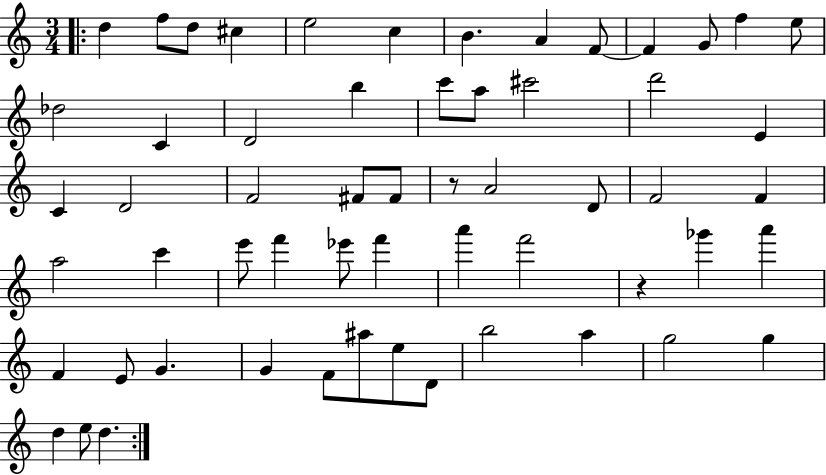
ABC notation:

X:1
T:
M:3/4
L:1/8
K:C
|: d2 f d ^c2 | e4 c2 | B3 A2 F- | F2 G f2 e |
_d4 C2 | D4 b2 | c' a ^c'4 | d'4 E2 |
C2 D4 | F4 ^F ^F | z A4 D | F4 F2 |
a4 c'2 | e' f'2 _e' f'2 | a'2 f'4 | z2 _g'2 a'2 |
F2 E G3 | G2 F ^a e D | b4 a2 | g4 g2 |
d2 e d3 :|